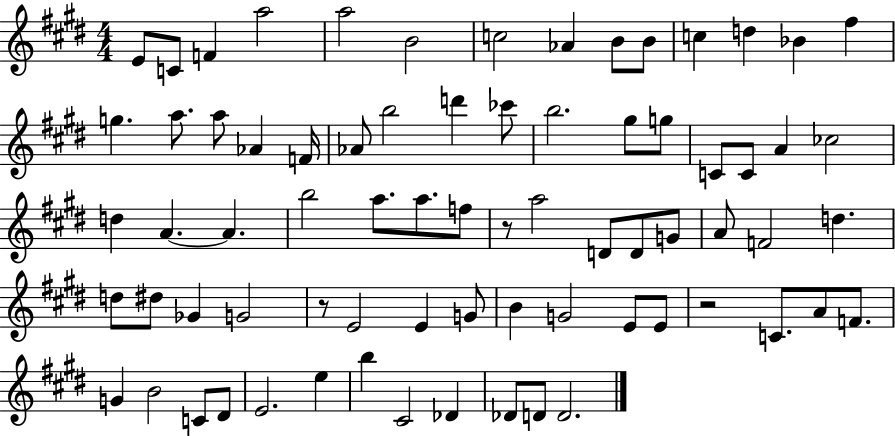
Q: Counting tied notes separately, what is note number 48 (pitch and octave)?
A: G4